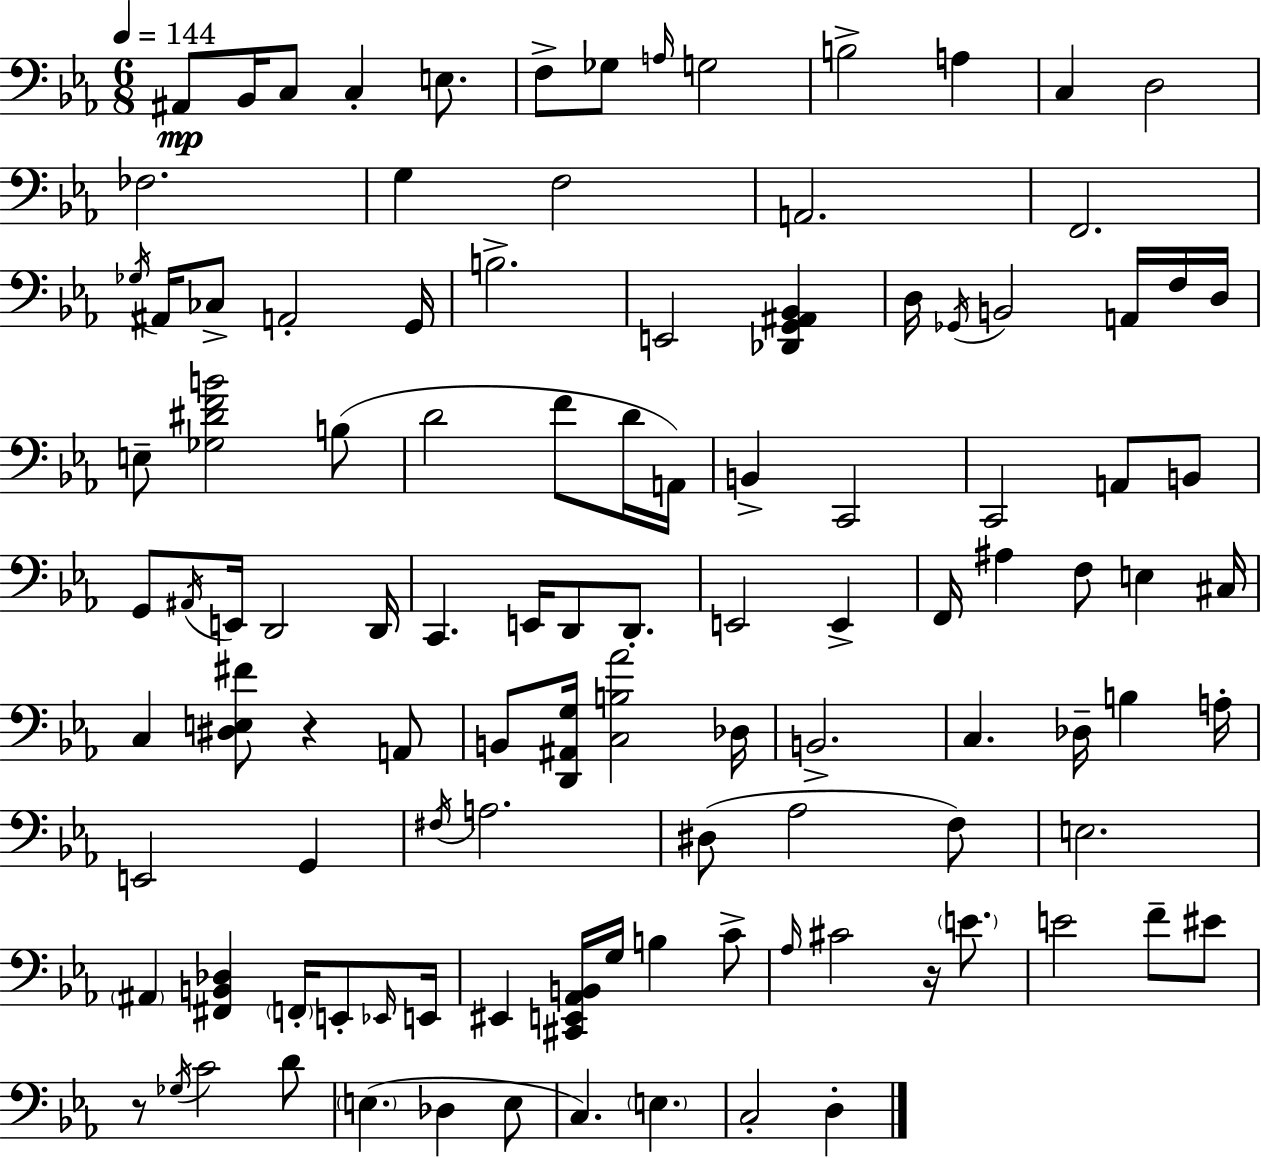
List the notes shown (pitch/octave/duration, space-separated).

A#2/e Bb2/s C3/e C3/q E3/e. F3/e Gb3/e {A3/s} G3/h B3/h A3/q C3/q D3/h Fb3/h. G3/q F3/h A2/h. F2/h. {Gb3/s} A#2/s Cb3/e A2/h G2/s B3/h. E2/h [Db2,G2,A#2,Bb2]/q D3/s {Gb2/s} B2/h A2/s F3/s D3/s E3/e [Gb3,D#4,F4,B4]/h B3/e D4/h F4/e D4/s A2/s B2/q C2/h C2/h A2/e B2/e G2/e {A#2/s} E2/s D2/h D2/s C2/q. E2/s D2/e D2/e. E2/h E2/q F2/s A#3/q F3/e E3/q C#3/s C3/q [D#3,E3,F#4]/e R/q A2/e B2/e [D2,A#2,G3]/s [C3,B3,Ab4]/h Db3/s B2/h. C3/q. Db3/s B3/q A3/s E2/h G2/q {F#3/s} A3/h. D#3/e Ab3/h F3/e E3/h. A#2/q [F#2,B2,Db3]/q F2/s E2/e {Eb2/s} E2/s E#2/q [C#2,E2,Ab2,B2]/s G3/s B3/q C4/e {Ab3/s} C#4/h R/s E4/e. E4/h F4/e E#4/e R/e {Gb3/s} C4/h D4/e E3/q. Db3/q E3/e C3/q. E3/q. C3/h D3/q